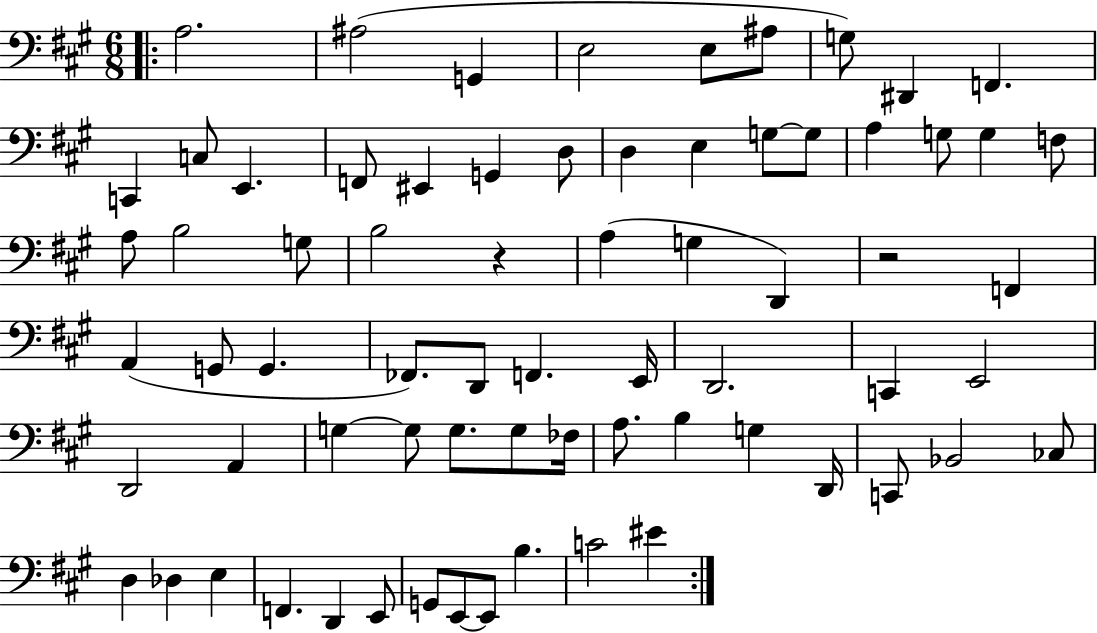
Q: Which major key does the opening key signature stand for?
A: A major